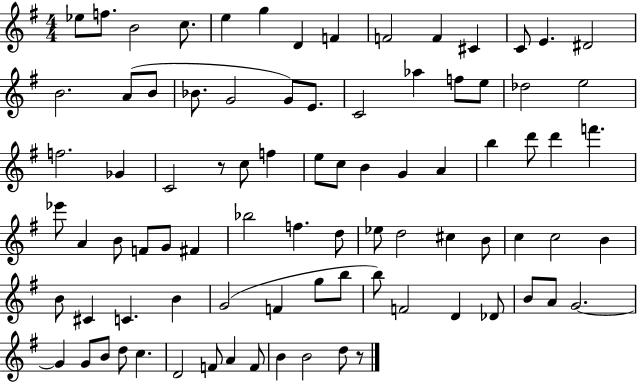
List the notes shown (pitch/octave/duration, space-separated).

Eb5/e F5/e. B4/h C5/e. E5/q G5/q D4/q F4/q F4/h F4/q C#4/q C4/e E4/q. D#4/h B4/h. A4/e B4/e Bb4/e. G4/h G4/e E4/e. C4/h Ab5/q F5/e E5/e Db5/h E5/h F5/h. Gb4/q C4/h R/e C5/e F5/q E5/e C5/e B4/q G4/q A4/q B5/q D6/e D6/q F6/q. Eb6/e A4/q B4/e F4/e G4/e F#4/q Bb5/h F5/q. D5/e Eb5/e D5/h C#5/q B4/e C5/q C5/h B4/q B4/e C#4/q C4/q. B4/q G4/h F4/q G5/e B5/e B5/e F4/h D4/q Db4/e B4/e A4/e G4/h. G4/q G4/e B4/e D5/e C5/q. D4/h F4/e A4/q F4/e B4/q B4/h D5/e R/e